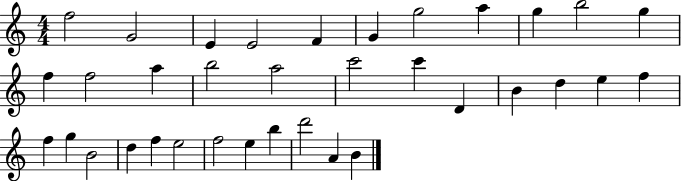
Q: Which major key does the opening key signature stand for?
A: C major